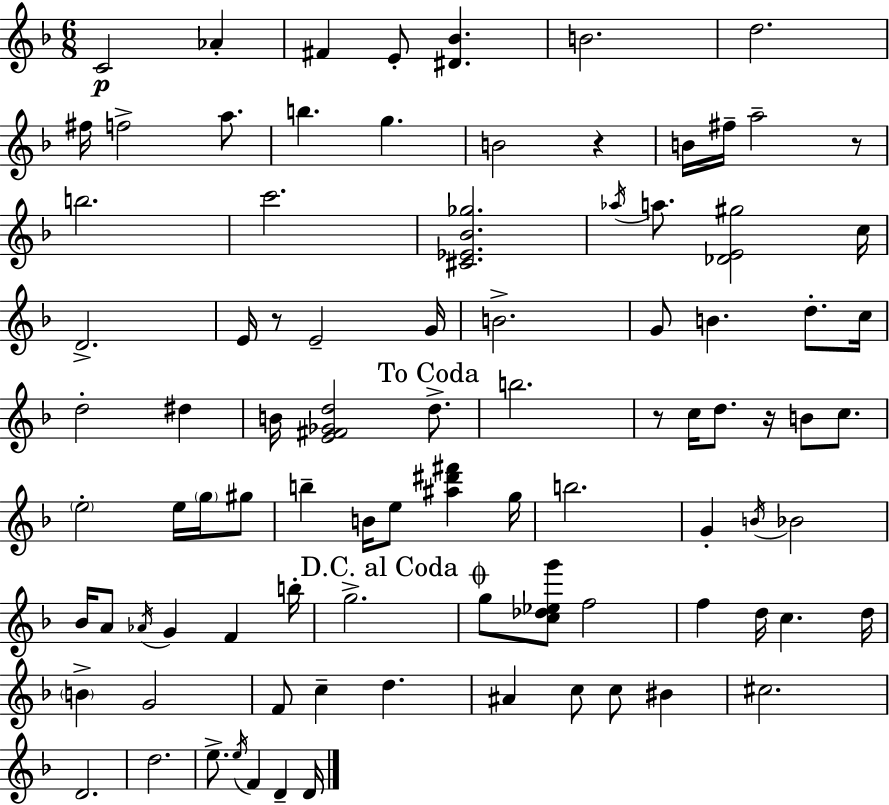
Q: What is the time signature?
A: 6/8